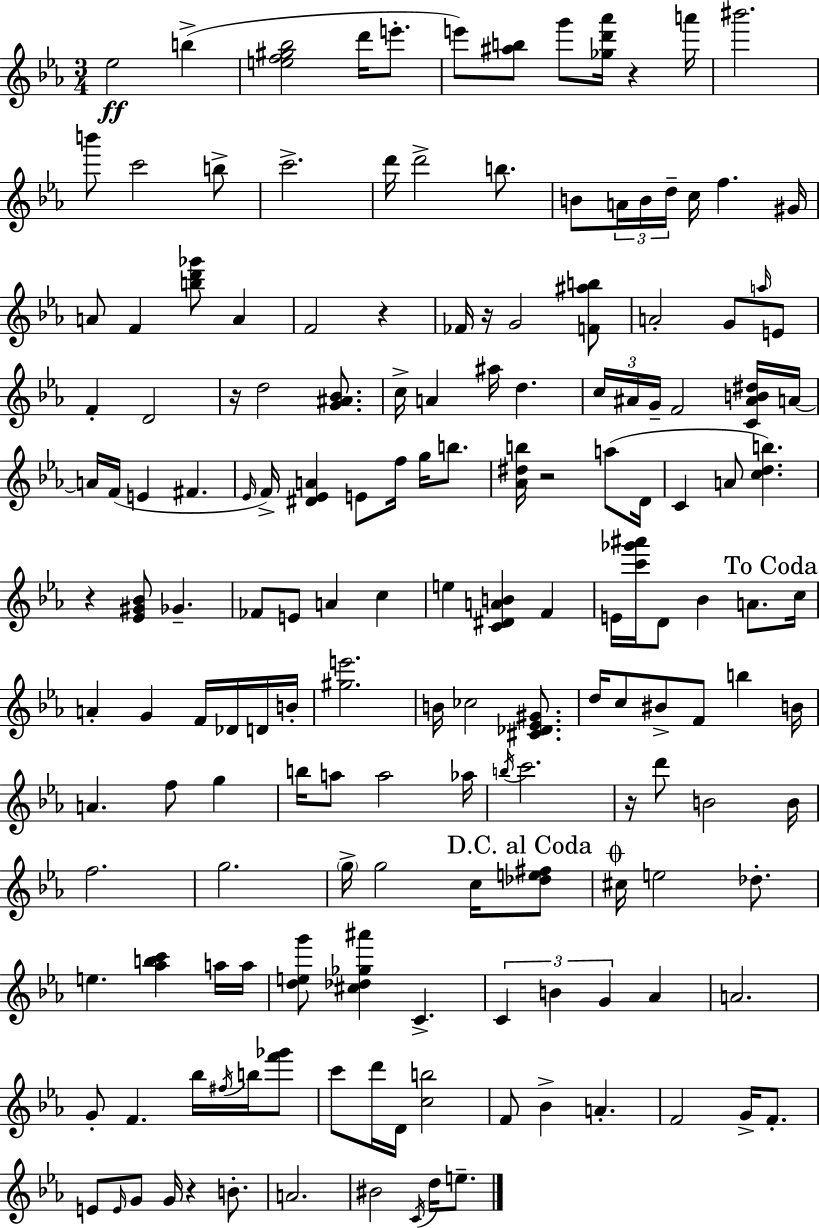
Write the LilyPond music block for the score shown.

{
  \clef treble
  \numericTimeSignature
  \time 3/4
  \key c \minor
  ees''2\ff b''4->( | <e'' f'' gis'' bes''>2 d'''16 e'''8.-. | e'''8) <ais'' b''>8 g'''8 <ges'' d''' aes'''>16 r4 a'''16 | bis'''2. | \break b'''8 c'''2 b''8-> | c'''2.-> | d'''16 d'''2-> b''8. | b'8 \tuplet 3/2 { a'16 b'16 d''16-- } c''16 f''4. gis'16 | \break a'8 f'4 <b'' d''' ges'''>8 a'4 | f'2 r4 | fes'16 r16 g'2 <f' ais'' b''>8 | a'2-. g'8 \grace { a''16 } e'8 | \break f'4-. d'2 | r16 d''2 <g' ais' bes'>8. | c''16-> a'4 ais''16 d''4. | \tuplet 3/2 { c''16 ais'16 g'16-- } f'2 <c' ais' b' dis''>16 a'16~ | \break a'16 f'16( e'4 fis'4. | \grace { ees'16 } f'16->) <dis' ees' a'>4 e'8 f''16 g''16 b''8. | <aes' dis'' b''>16 r2 a''8( d'16 | c'4 a'8 <c'' d'' b''>4.) | \break r4 <ees' gis' bes'>8 ges'4.-- | fes'8 e'8 a'4 c''4 | e''4 <c' dis' a' b'>4 f'4 | e'16 <c''' ges''' ais'''>16 d'8 bes'4 a'8. c''16 | \break \once \override Score.RehearsalMark.break-visibility = #begin-of-line-invisible \once \override Score.RehearsalMark.self-alignment-X = #RIGHT \mark "To Coda" a'4-. g'4 f'16 des'16 d'16 b'16-. | <gis'' e'''>2. | b'16 ces''2 <cis' des' ees' gis'>8. | d''16 c''8 bis'8-> f'8 b''4 b'16 | \break a'4. f''8 g''4 | b''16 a''8 a''2 aes''16 | \acciaccatura { b''16 } c'''2. | r16 d'''8 b'2 b'16 | \break f''2. | g''2. | \parenthesize g''16-> g''2 c''16 <des'' e'' fis''>8 | \once \override Score.RehearsalMark.break-visibility = #begin-of-line-invisible \once \override Score.RehearsalMark.self-alignment-X = #RIGHT \mark "D.C. al Coda" <>^\markup { \musicglyph "scripts.coda" } cis''16 e''2 des''8.-. | \break e''4. <aes'' b'' c'''>4 a''16 a''16 | <d'' e'' g'''>8 <cis'' des'' ges'' ais'''>4 c'4.-> | \tuplet 3/2 { c'4 b'4 g'4 } aes'4 | a'2. | \break g'8-. f'4. bes''16 \acciaccatura { fis''16 } b''16 <f''' ges'''>8 | c'''8 d'''16 d'16 <c'' b''>2 | f'8 bes'4-> a'4.-. | f'2 g'16-> f'8.-. | \break e'8 \grace { e'16 } g'8 g'16 r4 b'8.-. | a'2. | bis'2 \acciaccatura { c'16 } d''16 e''8.-- | \bar "|."
}